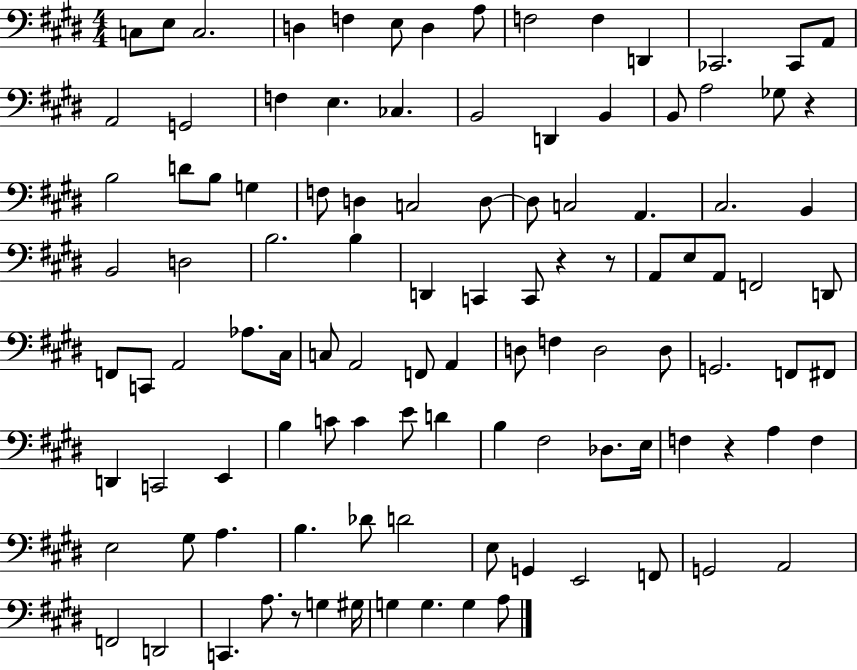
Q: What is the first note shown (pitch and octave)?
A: C3